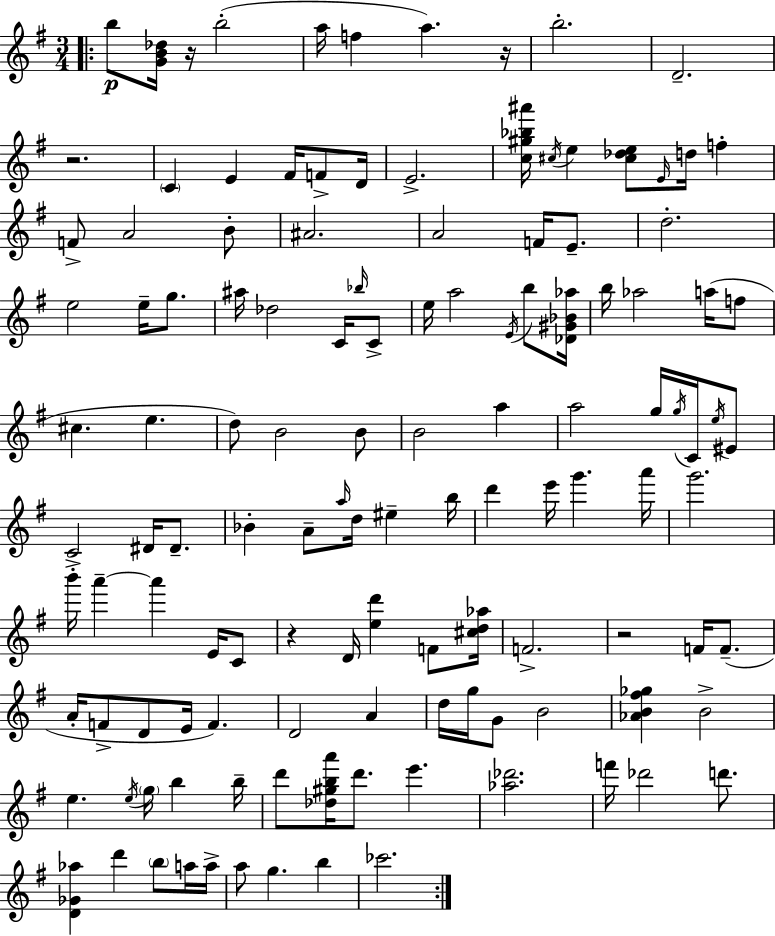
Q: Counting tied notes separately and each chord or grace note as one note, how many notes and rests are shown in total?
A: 125